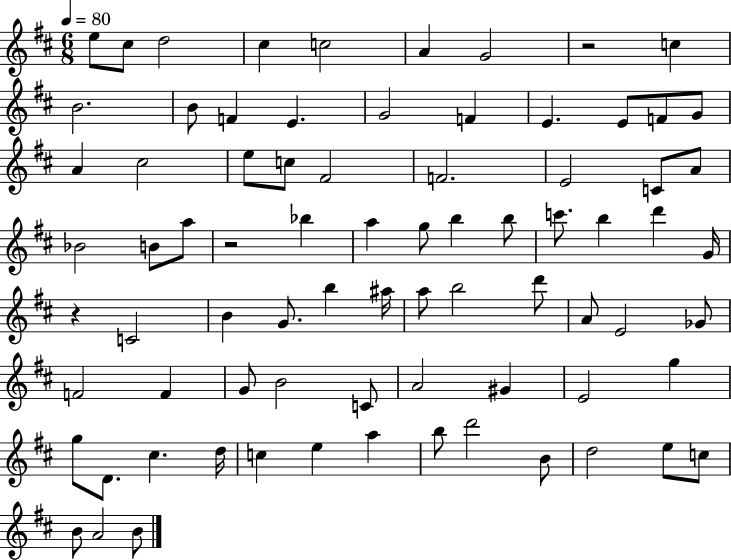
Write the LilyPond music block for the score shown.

{
  \clef treble
  \numericTimeSignature
  \time 6/8
  \key d \major
  \tempo 4 = 80
  e''8 cis''8 d''2 | cis''4 c''2 | a'4 g'2 | r2 c''4 | \break b'2. | b'8 f'4 e'4. | g'2 f'4 | e'4. e'8 f'8 g'8 | \break a'4 cis''2 | e''8 c''8 fis'2 | f'2. | e'2 c'8 a'8 | \break bes'2 b'8 a''8 | r2 bes''4 | a''4 g''8 b''4 b''8 | c'''8. b''4 d'''4 g'16 | \break r4 c'2 | b'4 g'8. b''4 ais''16 | a''8 b''2 d'''8 | a'8 e'2 ges'8 | \break f'2 f'4 | g'8 b'2 c'8 | a'2 gis'4 | e'2 g''4 | \break g''8 d'8. cis''4. d''16 | c''4 e''4 a''4 | b''8 d'''2 b'8 | d''2 e''8 c''8 | \break b'8 a'2 b'8 | \bar "|."
}